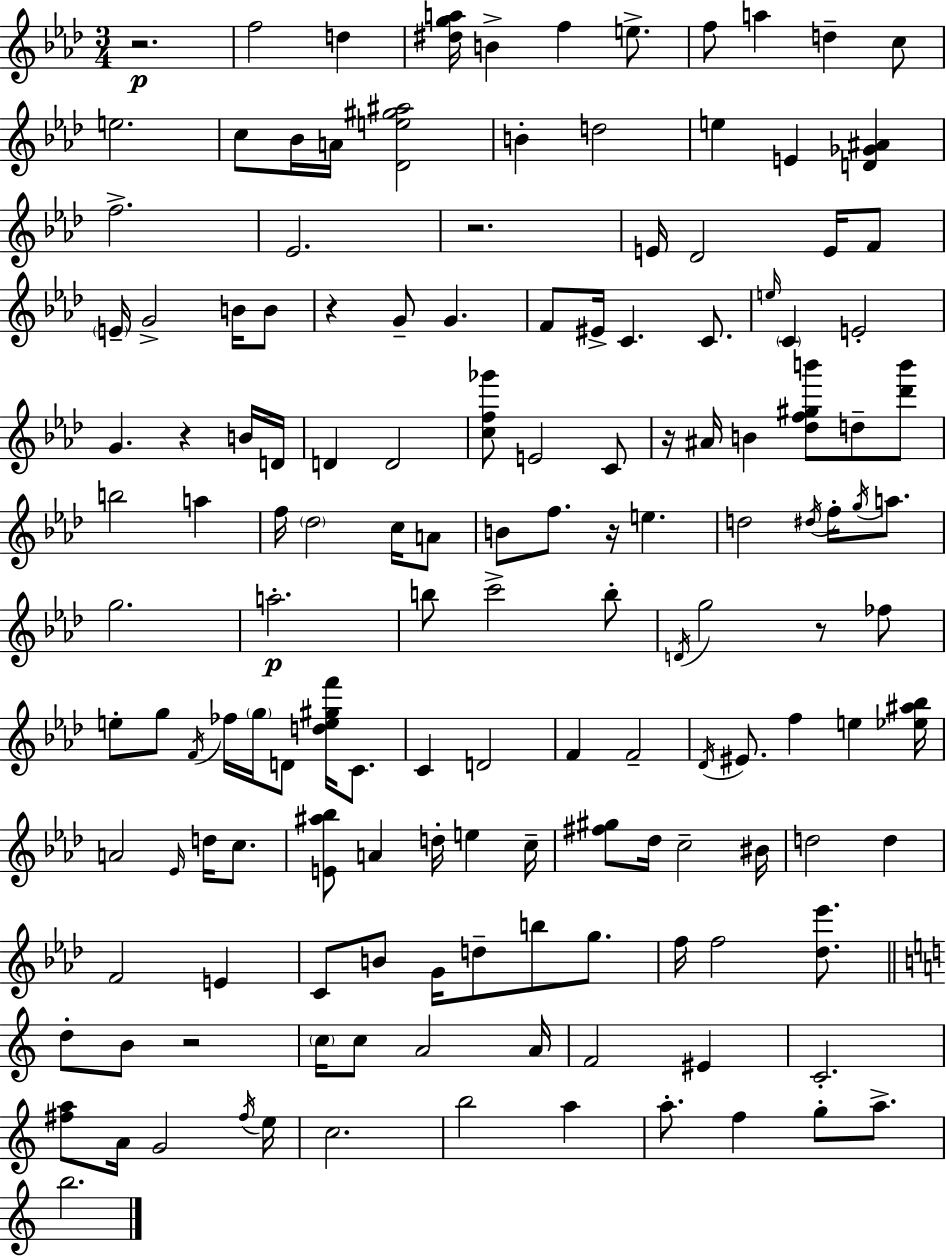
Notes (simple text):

R/h. F5/h D5/q [D#5,G5,A5]/s B4/q F5/q E5/e. F5/e A5/q D5/q C5/e E5/h. C5/e Bb4/s A4/s [Db4,E5,G#5,A#5]/h B4/q D5/h E5/q E4/q [D4,Gb4,A#4]/q F5/h. Eb4/h. R/h. E4/s Db4/h E4/s F4/e E4/s G4/h B4/s B4/e R/q G4/e G4/q. F4/e E#4/s C4/q. C4/e. {E5/s} C4/q E4/h G4/q. R/q B4/s D4/s D4/q D4/h [C5,F5,Gb6]/e E4/h C4/e R/s A#4/s B4/q [Db5,F5,G#5,B6]/e D5/e [Db6,B6]/e B5/h A5/q F5/s Db5/h C5/s A4/e B4/e F5/e. R/s E5/q. D5/h {D#5/s} F5/s {G5/s} A5/e. G5/h. A5/h. B5/e C6/h B5/e {D4/s} G5/h R/e Fb5/e E5/e G5/e {F4/s} Fb5/s G5/s D4/e [D5,E5,G#5,F6]/s C4/e. C4/q D4/h F4/q F4/h {Db4/s} E#4/e. F5/q E5/q [Eb5,A#5,Bb5]/s A4/h {Eb4/s} D5/s C5/e. [E4,A#5,Bb5]/e A4/q D5/s E5/q C5/s [F#5,G#5]/e Db5/s C5/h B#4/s D5/h D5/q F4/h E4/q C4/e B4/e G4/s D5/e B5/e G5/e. F5/s F5/h [Db5,Eb6]/e. D5/e B4/e R/h C5/s C5/e A4/h A4/s F4/h E#4/q C4/h. [F#5,A5]/e A4/s G4/h {F#5/s} E5/s C5/h. B5/h A5/q A5/e. F5/q G5/e A5/e. B5/h.